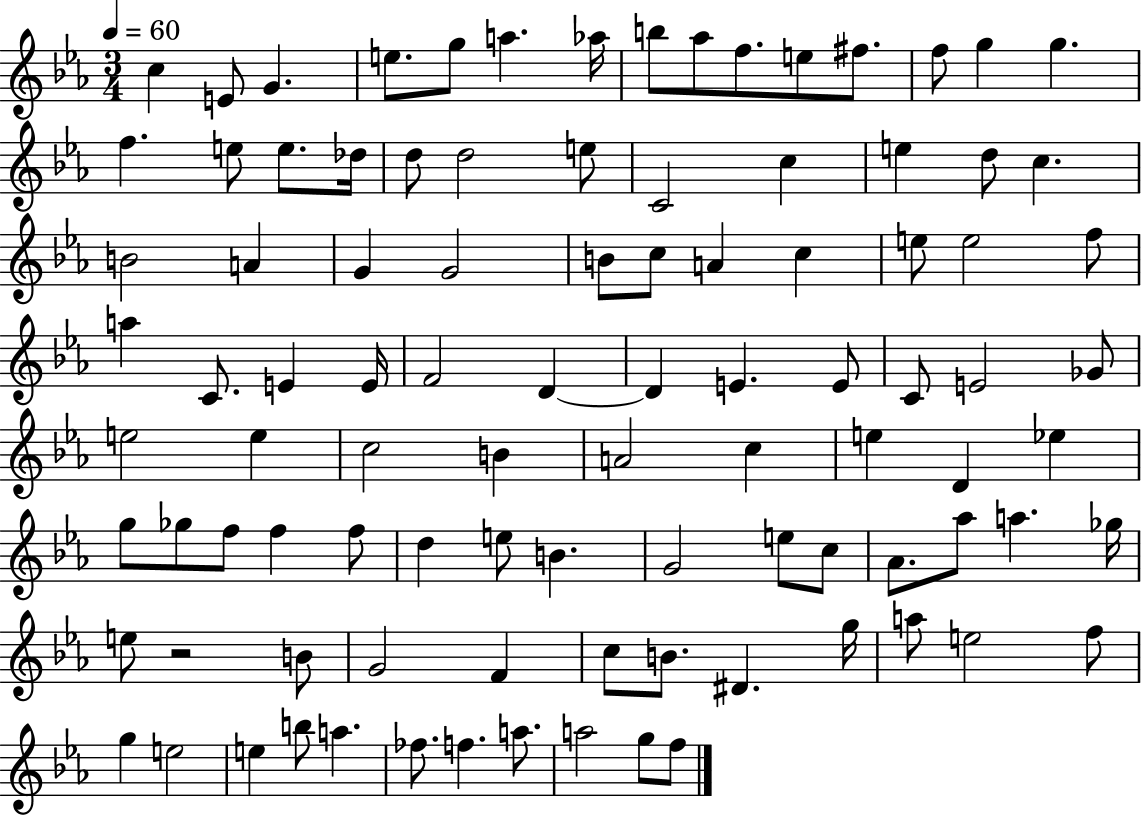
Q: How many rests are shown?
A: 1